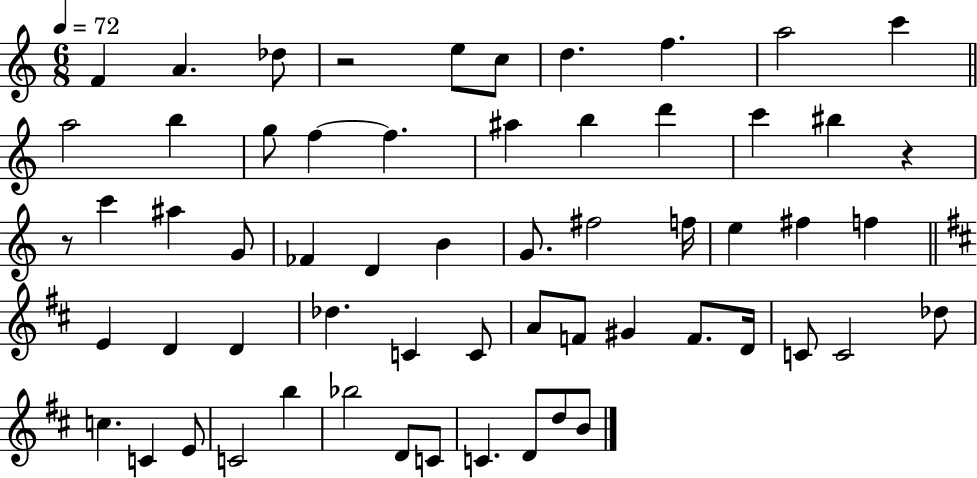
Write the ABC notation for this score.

X:1
T:
M:6/8
L:1/8
Q:1/4=72
K:C
F2 A3 _d | z4 e c | d3 f3 | a4 c'2 ||
K:C
a4 b2 | g f2- f3 | ^a2 b2 d'2 | c'2 ^b2 z2 |
z c'2 ^a2 G | _F2 D2 B2 | G3/2 ^f4 =f/2 | e2 ^f2 =f2 ||
K:D
E2 D2 D2 | _d3 =C2 =C | A =F ^G2 =F3/2 D/2 | =C =C4 _d |
=c3 =C2 E | =C4 b2 | _b4 D =C | =C3 D d B |]